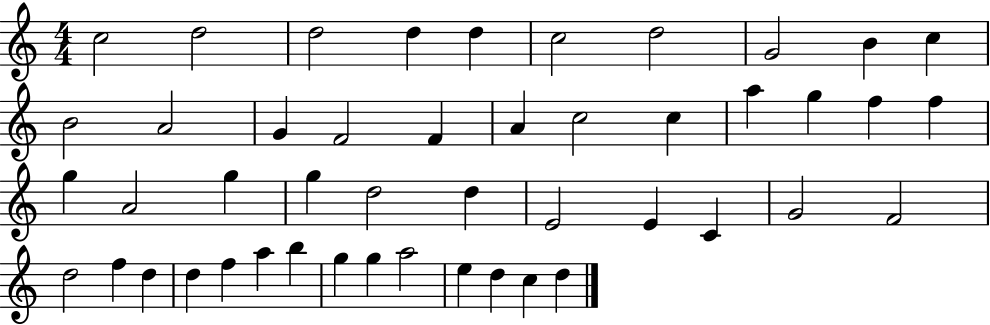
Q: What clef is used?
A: treble